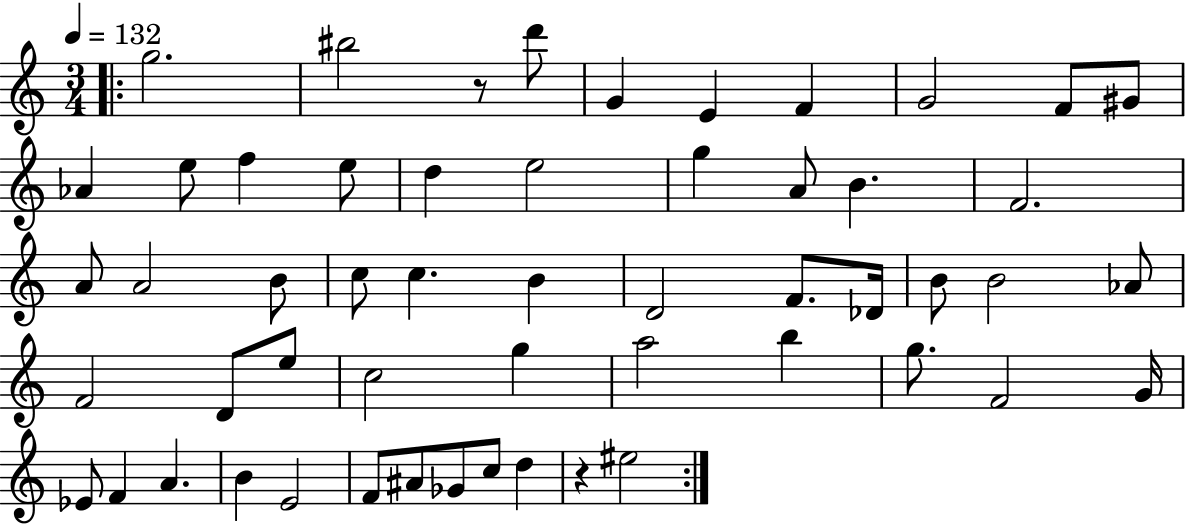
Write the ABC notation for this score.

X:1
T:
M:3/4
L:1/8
Q:1/4=132
K:C
|: g6 | ^b4 z d' | G2 E2 F2 | G4 F ^G |
_A2 e f2 e | d2 e4 | g2 A B3 | F6 |
A A4 B | c c3 B2 | D4 F3/2 _D/2 | B B4 _A |
F4 D e | c4 g2 | a4 b2 | g3/2 F4 G/2 |
_E F2 A3 | B2 E4 | F ^A _G c d2 | z2 ^e4 :|